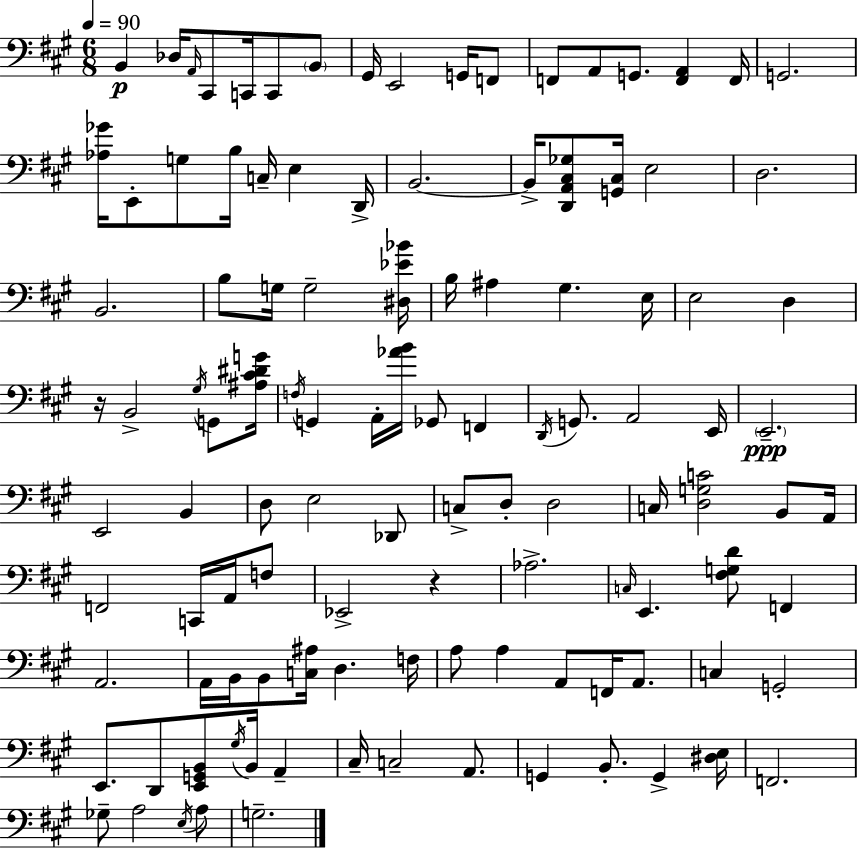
{
  \clef bass
  \numericTimeSignature
  \time 6/8
  \key a \major
  \tempo 4 = 90
  b,4\p des16 \grace { a,16 } cis,8 c,16 c,8 \parenthesize b,8 | gis,16 e,2 g,16 f,8 | f,8 a,8 g,8. <f, a,>4 f,16 | g,2. | \break <aes ges'>16 e,8-. g8 b16 c16-- e4 d,16-> | b,2.~ | b,16-> <d, a, cis ges>8 <g, cis>16 e2 | d2. | \break b,2. | b8 g16 g2-- <dis ees' bes'>16 | b16 ais4 gis4. e16 | e2 d4 | \break r16 b,2-> \acciaccatura { gis16 } g,8 <ais cis' dis' g'>16 | \acciaccatura { f16 } g,4 a,16-. <aes' b'>16 ges,8 f,4 | \acciaccatura { d,16 } g,8. a,2 e,16 | \parenthesize e,2.--\ppp | \break e,2 b,4 | d8 e2 des,8 | c8-> d8-. d2 | c16 <d g c'>2 b,8 a,16 | \break f,2 c,16 a,16 f8 | ees,2-> r4 | aes2.-> | \grace { c16 } e,4. <fis g d'>8 f,4 | \break a,2. | a,16 b,16 b,8 <c ais>16 d4. f16 | a8 a4 a,8 f,16 a,8. | c4 g,2-. | \break e,8. d,8 <e, g, b,>8 \acciaccatura { gis16 } b,16 a,4-- | cis16-- c2-- a,8. | g,4 b,8.-. g,4-> <dis e>16 | f,2. | \break ges8-- a2 \acciaccatura { e16 } a8 | g2.-- | \bar "|."
}